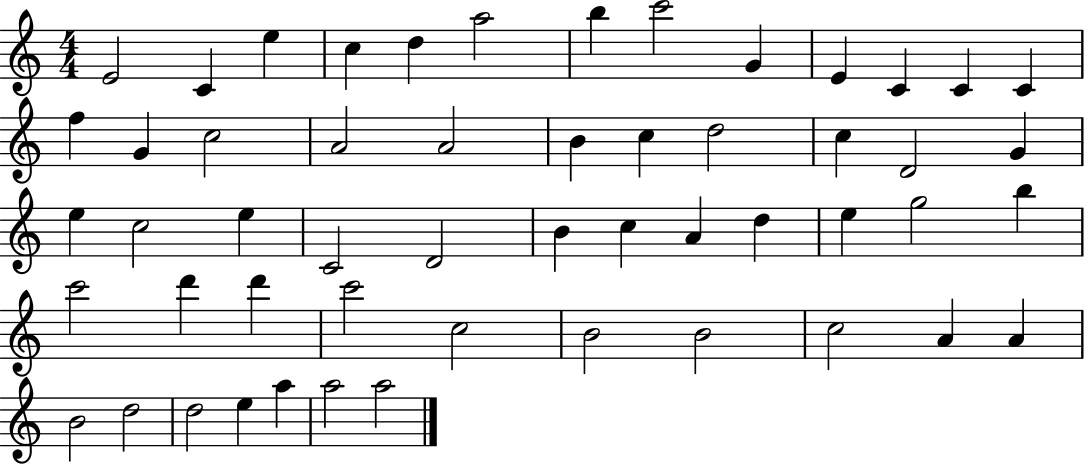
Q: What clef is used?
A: treble